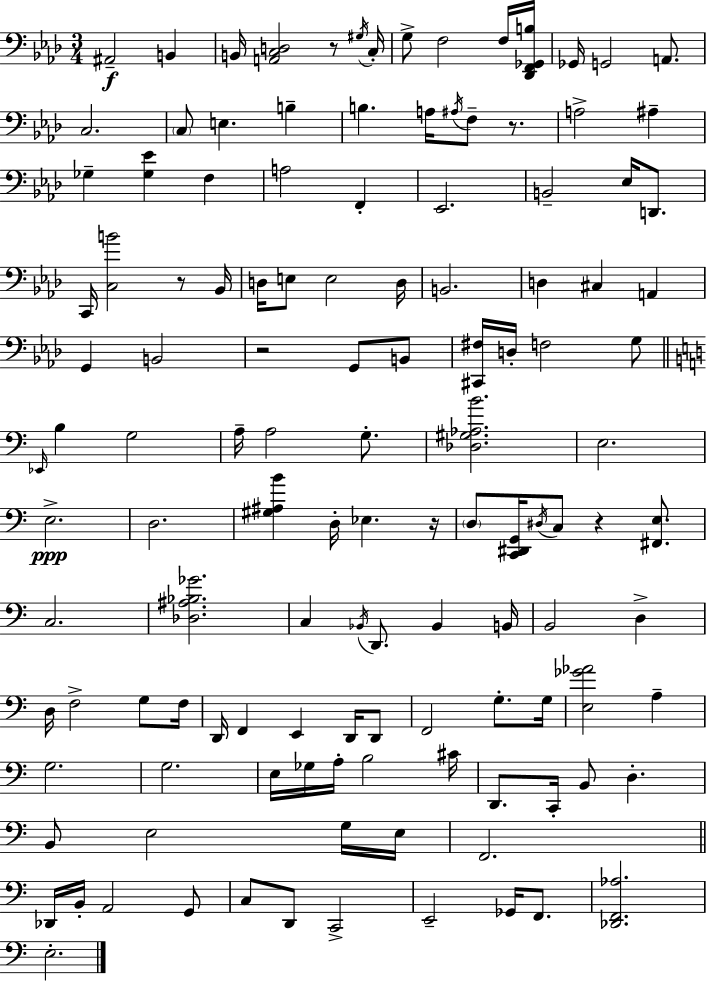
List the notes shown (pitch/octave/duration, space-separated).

A#2/h B2/q B2/s [A2,C3,D3]/h R/e {G#3/s} C3/s G3/e F3/h F3/s [Db2,F2,Gb2,B3]/s Gb2/s G2/h A2/e. C3/h. C3/e E3/q. B3/q B3/q. A3/s {A#3/s} F3/e R/e. A3/h A#3/q Gb3/q [Gb3,Eb4]/q F3/q A3/h F2/q Eb2/h. B2/h Eb3/s D2/e. C2/s [C3,B4]/h R/e Bb2/s D3/s E3/e E3/h D3/s B2/h. D3/q C#3/q A2/q G2/q B2/h R/h G2/e B2/e [C#2,F#3]/s D3/s F3/h G3/e {Eb2/s} B3/q G3/h A3/s A3/h G3/e. [Db3,G#3,Ab3,B4]/h. E3/h. E3/h. D3/h. [G#3,A#3,B4]/q D3/s Eb3/q. R/s D3/e [C2,D#2,G2]/s {D#3/s} C3/e R/q [F#2,E3]/e. C3/h. [Db3,A#3,Bb3,Gb4]/h. C3/q {Bb2/s} D2/e. Bb2/q B2/s B2/h D3/q D3/s F3/h G3/e F3/s D2/s F2/q E2/q D2/s D2/e F2/h G3/e. G3/s [E3,Gb4,Ab4]/h A3/q G3/h. G3/h. E3/s Gb3/s A3/s B3/h C#4/s D2/e. C2/s B2/e D3/q. B2/e E3/h G3/s E3/s F2/h. Db2/s B2/s A2/h G2/e C3/e D2/e C2/h E2/h Gb2/s F2/e. [Db2,F2,Ab3]/h. E3/h.